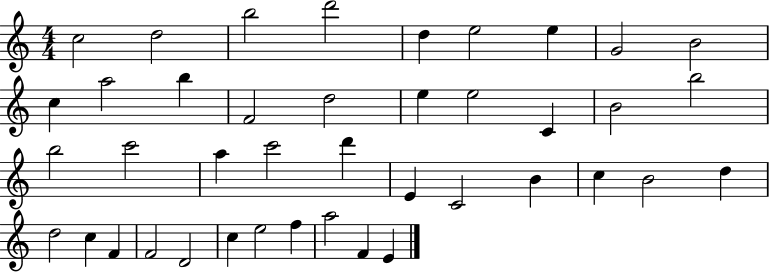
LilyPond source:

{
  \clef treble
  \numericTimeSignature
  \time 4/4
  \key c \major
  c''2 d''2 | b''2 d'''2 | d''4 e''2 e''4 | g'2 b'2 | \break c''4 a''2 b''4 | f'2 d''2 | e''4 e''2 c'4 | b'2 b''2 | \break b''2 c'''2 | a''4 c'''2 d'''4 | e'4 c'2 b'4 | c''4 b'2 d''4 | \break d''2 c''4 f'4 | f'2 d'2 | c''4 e''2 f''4 | a''2 f'4 e'4 | \break \bar "|."
}